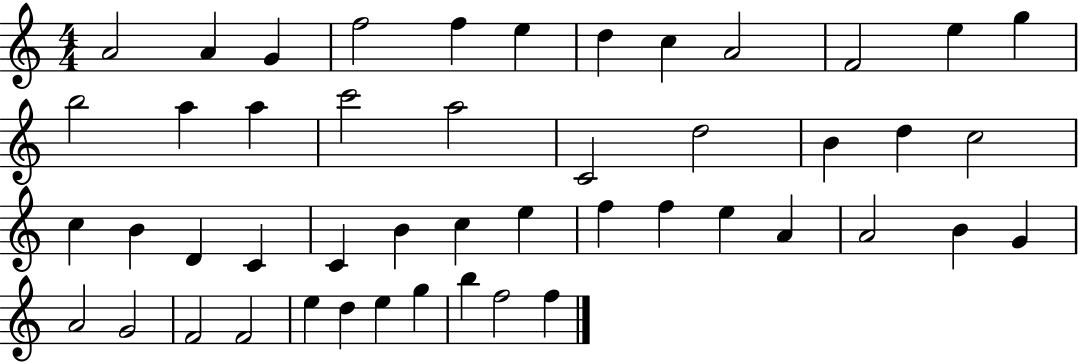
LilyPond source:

{
  \clef treble
  \numericTimeSignature
  \time 4/4
  \key c \major
  a'2 a'4 g'4 | f''2 f''4 e''4 | d''4 c''4 a'2 | f'2 e''4 g''4 | \break b''2 a''4 a''4 | c'''2 a''2 | c'2 d''2 | b'4 d''4 c''2 | \break c''4 b'4 d'4 c'4 | c'4 b'4 c''4 e''4 | f''4 f''4 e''4 a'4 | a'2 b'4 g'4 | \break a'2 g'2 | f'2 f'2 | e''4 d''4 e''4 g''4 | b''4 f''2 f''4 | \break \bar "|."
}